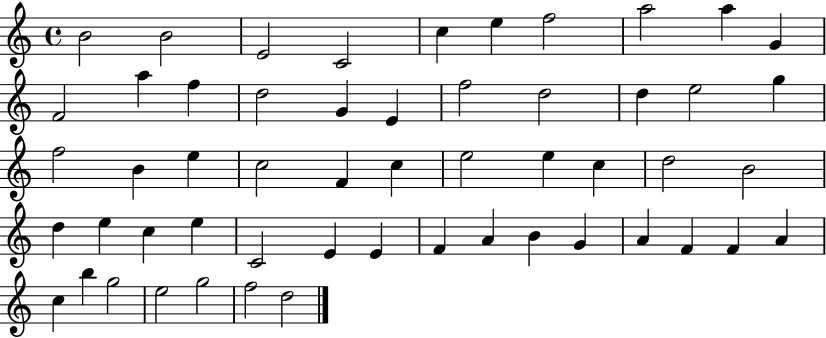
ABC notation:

X:1
T:
M:C
L:1/8
K:C
B4 B4 | E4 C4 | c2 e2 f4 | a4 a2 G2 |
F4 a2 f2 | d4 G2 E2 | f4 d4 | d2 e4 g2 |
f4 B2 e2 | c4 F2 c2 | e4 e2 c2 | d4 B4 |
d2 e2 c2 e2 | C4 E2 E2 | F2 A2 B2 G2 | A2 F2 F2 A2 |
c2 b2 g4 | e4 g4 | f4 d4 |]